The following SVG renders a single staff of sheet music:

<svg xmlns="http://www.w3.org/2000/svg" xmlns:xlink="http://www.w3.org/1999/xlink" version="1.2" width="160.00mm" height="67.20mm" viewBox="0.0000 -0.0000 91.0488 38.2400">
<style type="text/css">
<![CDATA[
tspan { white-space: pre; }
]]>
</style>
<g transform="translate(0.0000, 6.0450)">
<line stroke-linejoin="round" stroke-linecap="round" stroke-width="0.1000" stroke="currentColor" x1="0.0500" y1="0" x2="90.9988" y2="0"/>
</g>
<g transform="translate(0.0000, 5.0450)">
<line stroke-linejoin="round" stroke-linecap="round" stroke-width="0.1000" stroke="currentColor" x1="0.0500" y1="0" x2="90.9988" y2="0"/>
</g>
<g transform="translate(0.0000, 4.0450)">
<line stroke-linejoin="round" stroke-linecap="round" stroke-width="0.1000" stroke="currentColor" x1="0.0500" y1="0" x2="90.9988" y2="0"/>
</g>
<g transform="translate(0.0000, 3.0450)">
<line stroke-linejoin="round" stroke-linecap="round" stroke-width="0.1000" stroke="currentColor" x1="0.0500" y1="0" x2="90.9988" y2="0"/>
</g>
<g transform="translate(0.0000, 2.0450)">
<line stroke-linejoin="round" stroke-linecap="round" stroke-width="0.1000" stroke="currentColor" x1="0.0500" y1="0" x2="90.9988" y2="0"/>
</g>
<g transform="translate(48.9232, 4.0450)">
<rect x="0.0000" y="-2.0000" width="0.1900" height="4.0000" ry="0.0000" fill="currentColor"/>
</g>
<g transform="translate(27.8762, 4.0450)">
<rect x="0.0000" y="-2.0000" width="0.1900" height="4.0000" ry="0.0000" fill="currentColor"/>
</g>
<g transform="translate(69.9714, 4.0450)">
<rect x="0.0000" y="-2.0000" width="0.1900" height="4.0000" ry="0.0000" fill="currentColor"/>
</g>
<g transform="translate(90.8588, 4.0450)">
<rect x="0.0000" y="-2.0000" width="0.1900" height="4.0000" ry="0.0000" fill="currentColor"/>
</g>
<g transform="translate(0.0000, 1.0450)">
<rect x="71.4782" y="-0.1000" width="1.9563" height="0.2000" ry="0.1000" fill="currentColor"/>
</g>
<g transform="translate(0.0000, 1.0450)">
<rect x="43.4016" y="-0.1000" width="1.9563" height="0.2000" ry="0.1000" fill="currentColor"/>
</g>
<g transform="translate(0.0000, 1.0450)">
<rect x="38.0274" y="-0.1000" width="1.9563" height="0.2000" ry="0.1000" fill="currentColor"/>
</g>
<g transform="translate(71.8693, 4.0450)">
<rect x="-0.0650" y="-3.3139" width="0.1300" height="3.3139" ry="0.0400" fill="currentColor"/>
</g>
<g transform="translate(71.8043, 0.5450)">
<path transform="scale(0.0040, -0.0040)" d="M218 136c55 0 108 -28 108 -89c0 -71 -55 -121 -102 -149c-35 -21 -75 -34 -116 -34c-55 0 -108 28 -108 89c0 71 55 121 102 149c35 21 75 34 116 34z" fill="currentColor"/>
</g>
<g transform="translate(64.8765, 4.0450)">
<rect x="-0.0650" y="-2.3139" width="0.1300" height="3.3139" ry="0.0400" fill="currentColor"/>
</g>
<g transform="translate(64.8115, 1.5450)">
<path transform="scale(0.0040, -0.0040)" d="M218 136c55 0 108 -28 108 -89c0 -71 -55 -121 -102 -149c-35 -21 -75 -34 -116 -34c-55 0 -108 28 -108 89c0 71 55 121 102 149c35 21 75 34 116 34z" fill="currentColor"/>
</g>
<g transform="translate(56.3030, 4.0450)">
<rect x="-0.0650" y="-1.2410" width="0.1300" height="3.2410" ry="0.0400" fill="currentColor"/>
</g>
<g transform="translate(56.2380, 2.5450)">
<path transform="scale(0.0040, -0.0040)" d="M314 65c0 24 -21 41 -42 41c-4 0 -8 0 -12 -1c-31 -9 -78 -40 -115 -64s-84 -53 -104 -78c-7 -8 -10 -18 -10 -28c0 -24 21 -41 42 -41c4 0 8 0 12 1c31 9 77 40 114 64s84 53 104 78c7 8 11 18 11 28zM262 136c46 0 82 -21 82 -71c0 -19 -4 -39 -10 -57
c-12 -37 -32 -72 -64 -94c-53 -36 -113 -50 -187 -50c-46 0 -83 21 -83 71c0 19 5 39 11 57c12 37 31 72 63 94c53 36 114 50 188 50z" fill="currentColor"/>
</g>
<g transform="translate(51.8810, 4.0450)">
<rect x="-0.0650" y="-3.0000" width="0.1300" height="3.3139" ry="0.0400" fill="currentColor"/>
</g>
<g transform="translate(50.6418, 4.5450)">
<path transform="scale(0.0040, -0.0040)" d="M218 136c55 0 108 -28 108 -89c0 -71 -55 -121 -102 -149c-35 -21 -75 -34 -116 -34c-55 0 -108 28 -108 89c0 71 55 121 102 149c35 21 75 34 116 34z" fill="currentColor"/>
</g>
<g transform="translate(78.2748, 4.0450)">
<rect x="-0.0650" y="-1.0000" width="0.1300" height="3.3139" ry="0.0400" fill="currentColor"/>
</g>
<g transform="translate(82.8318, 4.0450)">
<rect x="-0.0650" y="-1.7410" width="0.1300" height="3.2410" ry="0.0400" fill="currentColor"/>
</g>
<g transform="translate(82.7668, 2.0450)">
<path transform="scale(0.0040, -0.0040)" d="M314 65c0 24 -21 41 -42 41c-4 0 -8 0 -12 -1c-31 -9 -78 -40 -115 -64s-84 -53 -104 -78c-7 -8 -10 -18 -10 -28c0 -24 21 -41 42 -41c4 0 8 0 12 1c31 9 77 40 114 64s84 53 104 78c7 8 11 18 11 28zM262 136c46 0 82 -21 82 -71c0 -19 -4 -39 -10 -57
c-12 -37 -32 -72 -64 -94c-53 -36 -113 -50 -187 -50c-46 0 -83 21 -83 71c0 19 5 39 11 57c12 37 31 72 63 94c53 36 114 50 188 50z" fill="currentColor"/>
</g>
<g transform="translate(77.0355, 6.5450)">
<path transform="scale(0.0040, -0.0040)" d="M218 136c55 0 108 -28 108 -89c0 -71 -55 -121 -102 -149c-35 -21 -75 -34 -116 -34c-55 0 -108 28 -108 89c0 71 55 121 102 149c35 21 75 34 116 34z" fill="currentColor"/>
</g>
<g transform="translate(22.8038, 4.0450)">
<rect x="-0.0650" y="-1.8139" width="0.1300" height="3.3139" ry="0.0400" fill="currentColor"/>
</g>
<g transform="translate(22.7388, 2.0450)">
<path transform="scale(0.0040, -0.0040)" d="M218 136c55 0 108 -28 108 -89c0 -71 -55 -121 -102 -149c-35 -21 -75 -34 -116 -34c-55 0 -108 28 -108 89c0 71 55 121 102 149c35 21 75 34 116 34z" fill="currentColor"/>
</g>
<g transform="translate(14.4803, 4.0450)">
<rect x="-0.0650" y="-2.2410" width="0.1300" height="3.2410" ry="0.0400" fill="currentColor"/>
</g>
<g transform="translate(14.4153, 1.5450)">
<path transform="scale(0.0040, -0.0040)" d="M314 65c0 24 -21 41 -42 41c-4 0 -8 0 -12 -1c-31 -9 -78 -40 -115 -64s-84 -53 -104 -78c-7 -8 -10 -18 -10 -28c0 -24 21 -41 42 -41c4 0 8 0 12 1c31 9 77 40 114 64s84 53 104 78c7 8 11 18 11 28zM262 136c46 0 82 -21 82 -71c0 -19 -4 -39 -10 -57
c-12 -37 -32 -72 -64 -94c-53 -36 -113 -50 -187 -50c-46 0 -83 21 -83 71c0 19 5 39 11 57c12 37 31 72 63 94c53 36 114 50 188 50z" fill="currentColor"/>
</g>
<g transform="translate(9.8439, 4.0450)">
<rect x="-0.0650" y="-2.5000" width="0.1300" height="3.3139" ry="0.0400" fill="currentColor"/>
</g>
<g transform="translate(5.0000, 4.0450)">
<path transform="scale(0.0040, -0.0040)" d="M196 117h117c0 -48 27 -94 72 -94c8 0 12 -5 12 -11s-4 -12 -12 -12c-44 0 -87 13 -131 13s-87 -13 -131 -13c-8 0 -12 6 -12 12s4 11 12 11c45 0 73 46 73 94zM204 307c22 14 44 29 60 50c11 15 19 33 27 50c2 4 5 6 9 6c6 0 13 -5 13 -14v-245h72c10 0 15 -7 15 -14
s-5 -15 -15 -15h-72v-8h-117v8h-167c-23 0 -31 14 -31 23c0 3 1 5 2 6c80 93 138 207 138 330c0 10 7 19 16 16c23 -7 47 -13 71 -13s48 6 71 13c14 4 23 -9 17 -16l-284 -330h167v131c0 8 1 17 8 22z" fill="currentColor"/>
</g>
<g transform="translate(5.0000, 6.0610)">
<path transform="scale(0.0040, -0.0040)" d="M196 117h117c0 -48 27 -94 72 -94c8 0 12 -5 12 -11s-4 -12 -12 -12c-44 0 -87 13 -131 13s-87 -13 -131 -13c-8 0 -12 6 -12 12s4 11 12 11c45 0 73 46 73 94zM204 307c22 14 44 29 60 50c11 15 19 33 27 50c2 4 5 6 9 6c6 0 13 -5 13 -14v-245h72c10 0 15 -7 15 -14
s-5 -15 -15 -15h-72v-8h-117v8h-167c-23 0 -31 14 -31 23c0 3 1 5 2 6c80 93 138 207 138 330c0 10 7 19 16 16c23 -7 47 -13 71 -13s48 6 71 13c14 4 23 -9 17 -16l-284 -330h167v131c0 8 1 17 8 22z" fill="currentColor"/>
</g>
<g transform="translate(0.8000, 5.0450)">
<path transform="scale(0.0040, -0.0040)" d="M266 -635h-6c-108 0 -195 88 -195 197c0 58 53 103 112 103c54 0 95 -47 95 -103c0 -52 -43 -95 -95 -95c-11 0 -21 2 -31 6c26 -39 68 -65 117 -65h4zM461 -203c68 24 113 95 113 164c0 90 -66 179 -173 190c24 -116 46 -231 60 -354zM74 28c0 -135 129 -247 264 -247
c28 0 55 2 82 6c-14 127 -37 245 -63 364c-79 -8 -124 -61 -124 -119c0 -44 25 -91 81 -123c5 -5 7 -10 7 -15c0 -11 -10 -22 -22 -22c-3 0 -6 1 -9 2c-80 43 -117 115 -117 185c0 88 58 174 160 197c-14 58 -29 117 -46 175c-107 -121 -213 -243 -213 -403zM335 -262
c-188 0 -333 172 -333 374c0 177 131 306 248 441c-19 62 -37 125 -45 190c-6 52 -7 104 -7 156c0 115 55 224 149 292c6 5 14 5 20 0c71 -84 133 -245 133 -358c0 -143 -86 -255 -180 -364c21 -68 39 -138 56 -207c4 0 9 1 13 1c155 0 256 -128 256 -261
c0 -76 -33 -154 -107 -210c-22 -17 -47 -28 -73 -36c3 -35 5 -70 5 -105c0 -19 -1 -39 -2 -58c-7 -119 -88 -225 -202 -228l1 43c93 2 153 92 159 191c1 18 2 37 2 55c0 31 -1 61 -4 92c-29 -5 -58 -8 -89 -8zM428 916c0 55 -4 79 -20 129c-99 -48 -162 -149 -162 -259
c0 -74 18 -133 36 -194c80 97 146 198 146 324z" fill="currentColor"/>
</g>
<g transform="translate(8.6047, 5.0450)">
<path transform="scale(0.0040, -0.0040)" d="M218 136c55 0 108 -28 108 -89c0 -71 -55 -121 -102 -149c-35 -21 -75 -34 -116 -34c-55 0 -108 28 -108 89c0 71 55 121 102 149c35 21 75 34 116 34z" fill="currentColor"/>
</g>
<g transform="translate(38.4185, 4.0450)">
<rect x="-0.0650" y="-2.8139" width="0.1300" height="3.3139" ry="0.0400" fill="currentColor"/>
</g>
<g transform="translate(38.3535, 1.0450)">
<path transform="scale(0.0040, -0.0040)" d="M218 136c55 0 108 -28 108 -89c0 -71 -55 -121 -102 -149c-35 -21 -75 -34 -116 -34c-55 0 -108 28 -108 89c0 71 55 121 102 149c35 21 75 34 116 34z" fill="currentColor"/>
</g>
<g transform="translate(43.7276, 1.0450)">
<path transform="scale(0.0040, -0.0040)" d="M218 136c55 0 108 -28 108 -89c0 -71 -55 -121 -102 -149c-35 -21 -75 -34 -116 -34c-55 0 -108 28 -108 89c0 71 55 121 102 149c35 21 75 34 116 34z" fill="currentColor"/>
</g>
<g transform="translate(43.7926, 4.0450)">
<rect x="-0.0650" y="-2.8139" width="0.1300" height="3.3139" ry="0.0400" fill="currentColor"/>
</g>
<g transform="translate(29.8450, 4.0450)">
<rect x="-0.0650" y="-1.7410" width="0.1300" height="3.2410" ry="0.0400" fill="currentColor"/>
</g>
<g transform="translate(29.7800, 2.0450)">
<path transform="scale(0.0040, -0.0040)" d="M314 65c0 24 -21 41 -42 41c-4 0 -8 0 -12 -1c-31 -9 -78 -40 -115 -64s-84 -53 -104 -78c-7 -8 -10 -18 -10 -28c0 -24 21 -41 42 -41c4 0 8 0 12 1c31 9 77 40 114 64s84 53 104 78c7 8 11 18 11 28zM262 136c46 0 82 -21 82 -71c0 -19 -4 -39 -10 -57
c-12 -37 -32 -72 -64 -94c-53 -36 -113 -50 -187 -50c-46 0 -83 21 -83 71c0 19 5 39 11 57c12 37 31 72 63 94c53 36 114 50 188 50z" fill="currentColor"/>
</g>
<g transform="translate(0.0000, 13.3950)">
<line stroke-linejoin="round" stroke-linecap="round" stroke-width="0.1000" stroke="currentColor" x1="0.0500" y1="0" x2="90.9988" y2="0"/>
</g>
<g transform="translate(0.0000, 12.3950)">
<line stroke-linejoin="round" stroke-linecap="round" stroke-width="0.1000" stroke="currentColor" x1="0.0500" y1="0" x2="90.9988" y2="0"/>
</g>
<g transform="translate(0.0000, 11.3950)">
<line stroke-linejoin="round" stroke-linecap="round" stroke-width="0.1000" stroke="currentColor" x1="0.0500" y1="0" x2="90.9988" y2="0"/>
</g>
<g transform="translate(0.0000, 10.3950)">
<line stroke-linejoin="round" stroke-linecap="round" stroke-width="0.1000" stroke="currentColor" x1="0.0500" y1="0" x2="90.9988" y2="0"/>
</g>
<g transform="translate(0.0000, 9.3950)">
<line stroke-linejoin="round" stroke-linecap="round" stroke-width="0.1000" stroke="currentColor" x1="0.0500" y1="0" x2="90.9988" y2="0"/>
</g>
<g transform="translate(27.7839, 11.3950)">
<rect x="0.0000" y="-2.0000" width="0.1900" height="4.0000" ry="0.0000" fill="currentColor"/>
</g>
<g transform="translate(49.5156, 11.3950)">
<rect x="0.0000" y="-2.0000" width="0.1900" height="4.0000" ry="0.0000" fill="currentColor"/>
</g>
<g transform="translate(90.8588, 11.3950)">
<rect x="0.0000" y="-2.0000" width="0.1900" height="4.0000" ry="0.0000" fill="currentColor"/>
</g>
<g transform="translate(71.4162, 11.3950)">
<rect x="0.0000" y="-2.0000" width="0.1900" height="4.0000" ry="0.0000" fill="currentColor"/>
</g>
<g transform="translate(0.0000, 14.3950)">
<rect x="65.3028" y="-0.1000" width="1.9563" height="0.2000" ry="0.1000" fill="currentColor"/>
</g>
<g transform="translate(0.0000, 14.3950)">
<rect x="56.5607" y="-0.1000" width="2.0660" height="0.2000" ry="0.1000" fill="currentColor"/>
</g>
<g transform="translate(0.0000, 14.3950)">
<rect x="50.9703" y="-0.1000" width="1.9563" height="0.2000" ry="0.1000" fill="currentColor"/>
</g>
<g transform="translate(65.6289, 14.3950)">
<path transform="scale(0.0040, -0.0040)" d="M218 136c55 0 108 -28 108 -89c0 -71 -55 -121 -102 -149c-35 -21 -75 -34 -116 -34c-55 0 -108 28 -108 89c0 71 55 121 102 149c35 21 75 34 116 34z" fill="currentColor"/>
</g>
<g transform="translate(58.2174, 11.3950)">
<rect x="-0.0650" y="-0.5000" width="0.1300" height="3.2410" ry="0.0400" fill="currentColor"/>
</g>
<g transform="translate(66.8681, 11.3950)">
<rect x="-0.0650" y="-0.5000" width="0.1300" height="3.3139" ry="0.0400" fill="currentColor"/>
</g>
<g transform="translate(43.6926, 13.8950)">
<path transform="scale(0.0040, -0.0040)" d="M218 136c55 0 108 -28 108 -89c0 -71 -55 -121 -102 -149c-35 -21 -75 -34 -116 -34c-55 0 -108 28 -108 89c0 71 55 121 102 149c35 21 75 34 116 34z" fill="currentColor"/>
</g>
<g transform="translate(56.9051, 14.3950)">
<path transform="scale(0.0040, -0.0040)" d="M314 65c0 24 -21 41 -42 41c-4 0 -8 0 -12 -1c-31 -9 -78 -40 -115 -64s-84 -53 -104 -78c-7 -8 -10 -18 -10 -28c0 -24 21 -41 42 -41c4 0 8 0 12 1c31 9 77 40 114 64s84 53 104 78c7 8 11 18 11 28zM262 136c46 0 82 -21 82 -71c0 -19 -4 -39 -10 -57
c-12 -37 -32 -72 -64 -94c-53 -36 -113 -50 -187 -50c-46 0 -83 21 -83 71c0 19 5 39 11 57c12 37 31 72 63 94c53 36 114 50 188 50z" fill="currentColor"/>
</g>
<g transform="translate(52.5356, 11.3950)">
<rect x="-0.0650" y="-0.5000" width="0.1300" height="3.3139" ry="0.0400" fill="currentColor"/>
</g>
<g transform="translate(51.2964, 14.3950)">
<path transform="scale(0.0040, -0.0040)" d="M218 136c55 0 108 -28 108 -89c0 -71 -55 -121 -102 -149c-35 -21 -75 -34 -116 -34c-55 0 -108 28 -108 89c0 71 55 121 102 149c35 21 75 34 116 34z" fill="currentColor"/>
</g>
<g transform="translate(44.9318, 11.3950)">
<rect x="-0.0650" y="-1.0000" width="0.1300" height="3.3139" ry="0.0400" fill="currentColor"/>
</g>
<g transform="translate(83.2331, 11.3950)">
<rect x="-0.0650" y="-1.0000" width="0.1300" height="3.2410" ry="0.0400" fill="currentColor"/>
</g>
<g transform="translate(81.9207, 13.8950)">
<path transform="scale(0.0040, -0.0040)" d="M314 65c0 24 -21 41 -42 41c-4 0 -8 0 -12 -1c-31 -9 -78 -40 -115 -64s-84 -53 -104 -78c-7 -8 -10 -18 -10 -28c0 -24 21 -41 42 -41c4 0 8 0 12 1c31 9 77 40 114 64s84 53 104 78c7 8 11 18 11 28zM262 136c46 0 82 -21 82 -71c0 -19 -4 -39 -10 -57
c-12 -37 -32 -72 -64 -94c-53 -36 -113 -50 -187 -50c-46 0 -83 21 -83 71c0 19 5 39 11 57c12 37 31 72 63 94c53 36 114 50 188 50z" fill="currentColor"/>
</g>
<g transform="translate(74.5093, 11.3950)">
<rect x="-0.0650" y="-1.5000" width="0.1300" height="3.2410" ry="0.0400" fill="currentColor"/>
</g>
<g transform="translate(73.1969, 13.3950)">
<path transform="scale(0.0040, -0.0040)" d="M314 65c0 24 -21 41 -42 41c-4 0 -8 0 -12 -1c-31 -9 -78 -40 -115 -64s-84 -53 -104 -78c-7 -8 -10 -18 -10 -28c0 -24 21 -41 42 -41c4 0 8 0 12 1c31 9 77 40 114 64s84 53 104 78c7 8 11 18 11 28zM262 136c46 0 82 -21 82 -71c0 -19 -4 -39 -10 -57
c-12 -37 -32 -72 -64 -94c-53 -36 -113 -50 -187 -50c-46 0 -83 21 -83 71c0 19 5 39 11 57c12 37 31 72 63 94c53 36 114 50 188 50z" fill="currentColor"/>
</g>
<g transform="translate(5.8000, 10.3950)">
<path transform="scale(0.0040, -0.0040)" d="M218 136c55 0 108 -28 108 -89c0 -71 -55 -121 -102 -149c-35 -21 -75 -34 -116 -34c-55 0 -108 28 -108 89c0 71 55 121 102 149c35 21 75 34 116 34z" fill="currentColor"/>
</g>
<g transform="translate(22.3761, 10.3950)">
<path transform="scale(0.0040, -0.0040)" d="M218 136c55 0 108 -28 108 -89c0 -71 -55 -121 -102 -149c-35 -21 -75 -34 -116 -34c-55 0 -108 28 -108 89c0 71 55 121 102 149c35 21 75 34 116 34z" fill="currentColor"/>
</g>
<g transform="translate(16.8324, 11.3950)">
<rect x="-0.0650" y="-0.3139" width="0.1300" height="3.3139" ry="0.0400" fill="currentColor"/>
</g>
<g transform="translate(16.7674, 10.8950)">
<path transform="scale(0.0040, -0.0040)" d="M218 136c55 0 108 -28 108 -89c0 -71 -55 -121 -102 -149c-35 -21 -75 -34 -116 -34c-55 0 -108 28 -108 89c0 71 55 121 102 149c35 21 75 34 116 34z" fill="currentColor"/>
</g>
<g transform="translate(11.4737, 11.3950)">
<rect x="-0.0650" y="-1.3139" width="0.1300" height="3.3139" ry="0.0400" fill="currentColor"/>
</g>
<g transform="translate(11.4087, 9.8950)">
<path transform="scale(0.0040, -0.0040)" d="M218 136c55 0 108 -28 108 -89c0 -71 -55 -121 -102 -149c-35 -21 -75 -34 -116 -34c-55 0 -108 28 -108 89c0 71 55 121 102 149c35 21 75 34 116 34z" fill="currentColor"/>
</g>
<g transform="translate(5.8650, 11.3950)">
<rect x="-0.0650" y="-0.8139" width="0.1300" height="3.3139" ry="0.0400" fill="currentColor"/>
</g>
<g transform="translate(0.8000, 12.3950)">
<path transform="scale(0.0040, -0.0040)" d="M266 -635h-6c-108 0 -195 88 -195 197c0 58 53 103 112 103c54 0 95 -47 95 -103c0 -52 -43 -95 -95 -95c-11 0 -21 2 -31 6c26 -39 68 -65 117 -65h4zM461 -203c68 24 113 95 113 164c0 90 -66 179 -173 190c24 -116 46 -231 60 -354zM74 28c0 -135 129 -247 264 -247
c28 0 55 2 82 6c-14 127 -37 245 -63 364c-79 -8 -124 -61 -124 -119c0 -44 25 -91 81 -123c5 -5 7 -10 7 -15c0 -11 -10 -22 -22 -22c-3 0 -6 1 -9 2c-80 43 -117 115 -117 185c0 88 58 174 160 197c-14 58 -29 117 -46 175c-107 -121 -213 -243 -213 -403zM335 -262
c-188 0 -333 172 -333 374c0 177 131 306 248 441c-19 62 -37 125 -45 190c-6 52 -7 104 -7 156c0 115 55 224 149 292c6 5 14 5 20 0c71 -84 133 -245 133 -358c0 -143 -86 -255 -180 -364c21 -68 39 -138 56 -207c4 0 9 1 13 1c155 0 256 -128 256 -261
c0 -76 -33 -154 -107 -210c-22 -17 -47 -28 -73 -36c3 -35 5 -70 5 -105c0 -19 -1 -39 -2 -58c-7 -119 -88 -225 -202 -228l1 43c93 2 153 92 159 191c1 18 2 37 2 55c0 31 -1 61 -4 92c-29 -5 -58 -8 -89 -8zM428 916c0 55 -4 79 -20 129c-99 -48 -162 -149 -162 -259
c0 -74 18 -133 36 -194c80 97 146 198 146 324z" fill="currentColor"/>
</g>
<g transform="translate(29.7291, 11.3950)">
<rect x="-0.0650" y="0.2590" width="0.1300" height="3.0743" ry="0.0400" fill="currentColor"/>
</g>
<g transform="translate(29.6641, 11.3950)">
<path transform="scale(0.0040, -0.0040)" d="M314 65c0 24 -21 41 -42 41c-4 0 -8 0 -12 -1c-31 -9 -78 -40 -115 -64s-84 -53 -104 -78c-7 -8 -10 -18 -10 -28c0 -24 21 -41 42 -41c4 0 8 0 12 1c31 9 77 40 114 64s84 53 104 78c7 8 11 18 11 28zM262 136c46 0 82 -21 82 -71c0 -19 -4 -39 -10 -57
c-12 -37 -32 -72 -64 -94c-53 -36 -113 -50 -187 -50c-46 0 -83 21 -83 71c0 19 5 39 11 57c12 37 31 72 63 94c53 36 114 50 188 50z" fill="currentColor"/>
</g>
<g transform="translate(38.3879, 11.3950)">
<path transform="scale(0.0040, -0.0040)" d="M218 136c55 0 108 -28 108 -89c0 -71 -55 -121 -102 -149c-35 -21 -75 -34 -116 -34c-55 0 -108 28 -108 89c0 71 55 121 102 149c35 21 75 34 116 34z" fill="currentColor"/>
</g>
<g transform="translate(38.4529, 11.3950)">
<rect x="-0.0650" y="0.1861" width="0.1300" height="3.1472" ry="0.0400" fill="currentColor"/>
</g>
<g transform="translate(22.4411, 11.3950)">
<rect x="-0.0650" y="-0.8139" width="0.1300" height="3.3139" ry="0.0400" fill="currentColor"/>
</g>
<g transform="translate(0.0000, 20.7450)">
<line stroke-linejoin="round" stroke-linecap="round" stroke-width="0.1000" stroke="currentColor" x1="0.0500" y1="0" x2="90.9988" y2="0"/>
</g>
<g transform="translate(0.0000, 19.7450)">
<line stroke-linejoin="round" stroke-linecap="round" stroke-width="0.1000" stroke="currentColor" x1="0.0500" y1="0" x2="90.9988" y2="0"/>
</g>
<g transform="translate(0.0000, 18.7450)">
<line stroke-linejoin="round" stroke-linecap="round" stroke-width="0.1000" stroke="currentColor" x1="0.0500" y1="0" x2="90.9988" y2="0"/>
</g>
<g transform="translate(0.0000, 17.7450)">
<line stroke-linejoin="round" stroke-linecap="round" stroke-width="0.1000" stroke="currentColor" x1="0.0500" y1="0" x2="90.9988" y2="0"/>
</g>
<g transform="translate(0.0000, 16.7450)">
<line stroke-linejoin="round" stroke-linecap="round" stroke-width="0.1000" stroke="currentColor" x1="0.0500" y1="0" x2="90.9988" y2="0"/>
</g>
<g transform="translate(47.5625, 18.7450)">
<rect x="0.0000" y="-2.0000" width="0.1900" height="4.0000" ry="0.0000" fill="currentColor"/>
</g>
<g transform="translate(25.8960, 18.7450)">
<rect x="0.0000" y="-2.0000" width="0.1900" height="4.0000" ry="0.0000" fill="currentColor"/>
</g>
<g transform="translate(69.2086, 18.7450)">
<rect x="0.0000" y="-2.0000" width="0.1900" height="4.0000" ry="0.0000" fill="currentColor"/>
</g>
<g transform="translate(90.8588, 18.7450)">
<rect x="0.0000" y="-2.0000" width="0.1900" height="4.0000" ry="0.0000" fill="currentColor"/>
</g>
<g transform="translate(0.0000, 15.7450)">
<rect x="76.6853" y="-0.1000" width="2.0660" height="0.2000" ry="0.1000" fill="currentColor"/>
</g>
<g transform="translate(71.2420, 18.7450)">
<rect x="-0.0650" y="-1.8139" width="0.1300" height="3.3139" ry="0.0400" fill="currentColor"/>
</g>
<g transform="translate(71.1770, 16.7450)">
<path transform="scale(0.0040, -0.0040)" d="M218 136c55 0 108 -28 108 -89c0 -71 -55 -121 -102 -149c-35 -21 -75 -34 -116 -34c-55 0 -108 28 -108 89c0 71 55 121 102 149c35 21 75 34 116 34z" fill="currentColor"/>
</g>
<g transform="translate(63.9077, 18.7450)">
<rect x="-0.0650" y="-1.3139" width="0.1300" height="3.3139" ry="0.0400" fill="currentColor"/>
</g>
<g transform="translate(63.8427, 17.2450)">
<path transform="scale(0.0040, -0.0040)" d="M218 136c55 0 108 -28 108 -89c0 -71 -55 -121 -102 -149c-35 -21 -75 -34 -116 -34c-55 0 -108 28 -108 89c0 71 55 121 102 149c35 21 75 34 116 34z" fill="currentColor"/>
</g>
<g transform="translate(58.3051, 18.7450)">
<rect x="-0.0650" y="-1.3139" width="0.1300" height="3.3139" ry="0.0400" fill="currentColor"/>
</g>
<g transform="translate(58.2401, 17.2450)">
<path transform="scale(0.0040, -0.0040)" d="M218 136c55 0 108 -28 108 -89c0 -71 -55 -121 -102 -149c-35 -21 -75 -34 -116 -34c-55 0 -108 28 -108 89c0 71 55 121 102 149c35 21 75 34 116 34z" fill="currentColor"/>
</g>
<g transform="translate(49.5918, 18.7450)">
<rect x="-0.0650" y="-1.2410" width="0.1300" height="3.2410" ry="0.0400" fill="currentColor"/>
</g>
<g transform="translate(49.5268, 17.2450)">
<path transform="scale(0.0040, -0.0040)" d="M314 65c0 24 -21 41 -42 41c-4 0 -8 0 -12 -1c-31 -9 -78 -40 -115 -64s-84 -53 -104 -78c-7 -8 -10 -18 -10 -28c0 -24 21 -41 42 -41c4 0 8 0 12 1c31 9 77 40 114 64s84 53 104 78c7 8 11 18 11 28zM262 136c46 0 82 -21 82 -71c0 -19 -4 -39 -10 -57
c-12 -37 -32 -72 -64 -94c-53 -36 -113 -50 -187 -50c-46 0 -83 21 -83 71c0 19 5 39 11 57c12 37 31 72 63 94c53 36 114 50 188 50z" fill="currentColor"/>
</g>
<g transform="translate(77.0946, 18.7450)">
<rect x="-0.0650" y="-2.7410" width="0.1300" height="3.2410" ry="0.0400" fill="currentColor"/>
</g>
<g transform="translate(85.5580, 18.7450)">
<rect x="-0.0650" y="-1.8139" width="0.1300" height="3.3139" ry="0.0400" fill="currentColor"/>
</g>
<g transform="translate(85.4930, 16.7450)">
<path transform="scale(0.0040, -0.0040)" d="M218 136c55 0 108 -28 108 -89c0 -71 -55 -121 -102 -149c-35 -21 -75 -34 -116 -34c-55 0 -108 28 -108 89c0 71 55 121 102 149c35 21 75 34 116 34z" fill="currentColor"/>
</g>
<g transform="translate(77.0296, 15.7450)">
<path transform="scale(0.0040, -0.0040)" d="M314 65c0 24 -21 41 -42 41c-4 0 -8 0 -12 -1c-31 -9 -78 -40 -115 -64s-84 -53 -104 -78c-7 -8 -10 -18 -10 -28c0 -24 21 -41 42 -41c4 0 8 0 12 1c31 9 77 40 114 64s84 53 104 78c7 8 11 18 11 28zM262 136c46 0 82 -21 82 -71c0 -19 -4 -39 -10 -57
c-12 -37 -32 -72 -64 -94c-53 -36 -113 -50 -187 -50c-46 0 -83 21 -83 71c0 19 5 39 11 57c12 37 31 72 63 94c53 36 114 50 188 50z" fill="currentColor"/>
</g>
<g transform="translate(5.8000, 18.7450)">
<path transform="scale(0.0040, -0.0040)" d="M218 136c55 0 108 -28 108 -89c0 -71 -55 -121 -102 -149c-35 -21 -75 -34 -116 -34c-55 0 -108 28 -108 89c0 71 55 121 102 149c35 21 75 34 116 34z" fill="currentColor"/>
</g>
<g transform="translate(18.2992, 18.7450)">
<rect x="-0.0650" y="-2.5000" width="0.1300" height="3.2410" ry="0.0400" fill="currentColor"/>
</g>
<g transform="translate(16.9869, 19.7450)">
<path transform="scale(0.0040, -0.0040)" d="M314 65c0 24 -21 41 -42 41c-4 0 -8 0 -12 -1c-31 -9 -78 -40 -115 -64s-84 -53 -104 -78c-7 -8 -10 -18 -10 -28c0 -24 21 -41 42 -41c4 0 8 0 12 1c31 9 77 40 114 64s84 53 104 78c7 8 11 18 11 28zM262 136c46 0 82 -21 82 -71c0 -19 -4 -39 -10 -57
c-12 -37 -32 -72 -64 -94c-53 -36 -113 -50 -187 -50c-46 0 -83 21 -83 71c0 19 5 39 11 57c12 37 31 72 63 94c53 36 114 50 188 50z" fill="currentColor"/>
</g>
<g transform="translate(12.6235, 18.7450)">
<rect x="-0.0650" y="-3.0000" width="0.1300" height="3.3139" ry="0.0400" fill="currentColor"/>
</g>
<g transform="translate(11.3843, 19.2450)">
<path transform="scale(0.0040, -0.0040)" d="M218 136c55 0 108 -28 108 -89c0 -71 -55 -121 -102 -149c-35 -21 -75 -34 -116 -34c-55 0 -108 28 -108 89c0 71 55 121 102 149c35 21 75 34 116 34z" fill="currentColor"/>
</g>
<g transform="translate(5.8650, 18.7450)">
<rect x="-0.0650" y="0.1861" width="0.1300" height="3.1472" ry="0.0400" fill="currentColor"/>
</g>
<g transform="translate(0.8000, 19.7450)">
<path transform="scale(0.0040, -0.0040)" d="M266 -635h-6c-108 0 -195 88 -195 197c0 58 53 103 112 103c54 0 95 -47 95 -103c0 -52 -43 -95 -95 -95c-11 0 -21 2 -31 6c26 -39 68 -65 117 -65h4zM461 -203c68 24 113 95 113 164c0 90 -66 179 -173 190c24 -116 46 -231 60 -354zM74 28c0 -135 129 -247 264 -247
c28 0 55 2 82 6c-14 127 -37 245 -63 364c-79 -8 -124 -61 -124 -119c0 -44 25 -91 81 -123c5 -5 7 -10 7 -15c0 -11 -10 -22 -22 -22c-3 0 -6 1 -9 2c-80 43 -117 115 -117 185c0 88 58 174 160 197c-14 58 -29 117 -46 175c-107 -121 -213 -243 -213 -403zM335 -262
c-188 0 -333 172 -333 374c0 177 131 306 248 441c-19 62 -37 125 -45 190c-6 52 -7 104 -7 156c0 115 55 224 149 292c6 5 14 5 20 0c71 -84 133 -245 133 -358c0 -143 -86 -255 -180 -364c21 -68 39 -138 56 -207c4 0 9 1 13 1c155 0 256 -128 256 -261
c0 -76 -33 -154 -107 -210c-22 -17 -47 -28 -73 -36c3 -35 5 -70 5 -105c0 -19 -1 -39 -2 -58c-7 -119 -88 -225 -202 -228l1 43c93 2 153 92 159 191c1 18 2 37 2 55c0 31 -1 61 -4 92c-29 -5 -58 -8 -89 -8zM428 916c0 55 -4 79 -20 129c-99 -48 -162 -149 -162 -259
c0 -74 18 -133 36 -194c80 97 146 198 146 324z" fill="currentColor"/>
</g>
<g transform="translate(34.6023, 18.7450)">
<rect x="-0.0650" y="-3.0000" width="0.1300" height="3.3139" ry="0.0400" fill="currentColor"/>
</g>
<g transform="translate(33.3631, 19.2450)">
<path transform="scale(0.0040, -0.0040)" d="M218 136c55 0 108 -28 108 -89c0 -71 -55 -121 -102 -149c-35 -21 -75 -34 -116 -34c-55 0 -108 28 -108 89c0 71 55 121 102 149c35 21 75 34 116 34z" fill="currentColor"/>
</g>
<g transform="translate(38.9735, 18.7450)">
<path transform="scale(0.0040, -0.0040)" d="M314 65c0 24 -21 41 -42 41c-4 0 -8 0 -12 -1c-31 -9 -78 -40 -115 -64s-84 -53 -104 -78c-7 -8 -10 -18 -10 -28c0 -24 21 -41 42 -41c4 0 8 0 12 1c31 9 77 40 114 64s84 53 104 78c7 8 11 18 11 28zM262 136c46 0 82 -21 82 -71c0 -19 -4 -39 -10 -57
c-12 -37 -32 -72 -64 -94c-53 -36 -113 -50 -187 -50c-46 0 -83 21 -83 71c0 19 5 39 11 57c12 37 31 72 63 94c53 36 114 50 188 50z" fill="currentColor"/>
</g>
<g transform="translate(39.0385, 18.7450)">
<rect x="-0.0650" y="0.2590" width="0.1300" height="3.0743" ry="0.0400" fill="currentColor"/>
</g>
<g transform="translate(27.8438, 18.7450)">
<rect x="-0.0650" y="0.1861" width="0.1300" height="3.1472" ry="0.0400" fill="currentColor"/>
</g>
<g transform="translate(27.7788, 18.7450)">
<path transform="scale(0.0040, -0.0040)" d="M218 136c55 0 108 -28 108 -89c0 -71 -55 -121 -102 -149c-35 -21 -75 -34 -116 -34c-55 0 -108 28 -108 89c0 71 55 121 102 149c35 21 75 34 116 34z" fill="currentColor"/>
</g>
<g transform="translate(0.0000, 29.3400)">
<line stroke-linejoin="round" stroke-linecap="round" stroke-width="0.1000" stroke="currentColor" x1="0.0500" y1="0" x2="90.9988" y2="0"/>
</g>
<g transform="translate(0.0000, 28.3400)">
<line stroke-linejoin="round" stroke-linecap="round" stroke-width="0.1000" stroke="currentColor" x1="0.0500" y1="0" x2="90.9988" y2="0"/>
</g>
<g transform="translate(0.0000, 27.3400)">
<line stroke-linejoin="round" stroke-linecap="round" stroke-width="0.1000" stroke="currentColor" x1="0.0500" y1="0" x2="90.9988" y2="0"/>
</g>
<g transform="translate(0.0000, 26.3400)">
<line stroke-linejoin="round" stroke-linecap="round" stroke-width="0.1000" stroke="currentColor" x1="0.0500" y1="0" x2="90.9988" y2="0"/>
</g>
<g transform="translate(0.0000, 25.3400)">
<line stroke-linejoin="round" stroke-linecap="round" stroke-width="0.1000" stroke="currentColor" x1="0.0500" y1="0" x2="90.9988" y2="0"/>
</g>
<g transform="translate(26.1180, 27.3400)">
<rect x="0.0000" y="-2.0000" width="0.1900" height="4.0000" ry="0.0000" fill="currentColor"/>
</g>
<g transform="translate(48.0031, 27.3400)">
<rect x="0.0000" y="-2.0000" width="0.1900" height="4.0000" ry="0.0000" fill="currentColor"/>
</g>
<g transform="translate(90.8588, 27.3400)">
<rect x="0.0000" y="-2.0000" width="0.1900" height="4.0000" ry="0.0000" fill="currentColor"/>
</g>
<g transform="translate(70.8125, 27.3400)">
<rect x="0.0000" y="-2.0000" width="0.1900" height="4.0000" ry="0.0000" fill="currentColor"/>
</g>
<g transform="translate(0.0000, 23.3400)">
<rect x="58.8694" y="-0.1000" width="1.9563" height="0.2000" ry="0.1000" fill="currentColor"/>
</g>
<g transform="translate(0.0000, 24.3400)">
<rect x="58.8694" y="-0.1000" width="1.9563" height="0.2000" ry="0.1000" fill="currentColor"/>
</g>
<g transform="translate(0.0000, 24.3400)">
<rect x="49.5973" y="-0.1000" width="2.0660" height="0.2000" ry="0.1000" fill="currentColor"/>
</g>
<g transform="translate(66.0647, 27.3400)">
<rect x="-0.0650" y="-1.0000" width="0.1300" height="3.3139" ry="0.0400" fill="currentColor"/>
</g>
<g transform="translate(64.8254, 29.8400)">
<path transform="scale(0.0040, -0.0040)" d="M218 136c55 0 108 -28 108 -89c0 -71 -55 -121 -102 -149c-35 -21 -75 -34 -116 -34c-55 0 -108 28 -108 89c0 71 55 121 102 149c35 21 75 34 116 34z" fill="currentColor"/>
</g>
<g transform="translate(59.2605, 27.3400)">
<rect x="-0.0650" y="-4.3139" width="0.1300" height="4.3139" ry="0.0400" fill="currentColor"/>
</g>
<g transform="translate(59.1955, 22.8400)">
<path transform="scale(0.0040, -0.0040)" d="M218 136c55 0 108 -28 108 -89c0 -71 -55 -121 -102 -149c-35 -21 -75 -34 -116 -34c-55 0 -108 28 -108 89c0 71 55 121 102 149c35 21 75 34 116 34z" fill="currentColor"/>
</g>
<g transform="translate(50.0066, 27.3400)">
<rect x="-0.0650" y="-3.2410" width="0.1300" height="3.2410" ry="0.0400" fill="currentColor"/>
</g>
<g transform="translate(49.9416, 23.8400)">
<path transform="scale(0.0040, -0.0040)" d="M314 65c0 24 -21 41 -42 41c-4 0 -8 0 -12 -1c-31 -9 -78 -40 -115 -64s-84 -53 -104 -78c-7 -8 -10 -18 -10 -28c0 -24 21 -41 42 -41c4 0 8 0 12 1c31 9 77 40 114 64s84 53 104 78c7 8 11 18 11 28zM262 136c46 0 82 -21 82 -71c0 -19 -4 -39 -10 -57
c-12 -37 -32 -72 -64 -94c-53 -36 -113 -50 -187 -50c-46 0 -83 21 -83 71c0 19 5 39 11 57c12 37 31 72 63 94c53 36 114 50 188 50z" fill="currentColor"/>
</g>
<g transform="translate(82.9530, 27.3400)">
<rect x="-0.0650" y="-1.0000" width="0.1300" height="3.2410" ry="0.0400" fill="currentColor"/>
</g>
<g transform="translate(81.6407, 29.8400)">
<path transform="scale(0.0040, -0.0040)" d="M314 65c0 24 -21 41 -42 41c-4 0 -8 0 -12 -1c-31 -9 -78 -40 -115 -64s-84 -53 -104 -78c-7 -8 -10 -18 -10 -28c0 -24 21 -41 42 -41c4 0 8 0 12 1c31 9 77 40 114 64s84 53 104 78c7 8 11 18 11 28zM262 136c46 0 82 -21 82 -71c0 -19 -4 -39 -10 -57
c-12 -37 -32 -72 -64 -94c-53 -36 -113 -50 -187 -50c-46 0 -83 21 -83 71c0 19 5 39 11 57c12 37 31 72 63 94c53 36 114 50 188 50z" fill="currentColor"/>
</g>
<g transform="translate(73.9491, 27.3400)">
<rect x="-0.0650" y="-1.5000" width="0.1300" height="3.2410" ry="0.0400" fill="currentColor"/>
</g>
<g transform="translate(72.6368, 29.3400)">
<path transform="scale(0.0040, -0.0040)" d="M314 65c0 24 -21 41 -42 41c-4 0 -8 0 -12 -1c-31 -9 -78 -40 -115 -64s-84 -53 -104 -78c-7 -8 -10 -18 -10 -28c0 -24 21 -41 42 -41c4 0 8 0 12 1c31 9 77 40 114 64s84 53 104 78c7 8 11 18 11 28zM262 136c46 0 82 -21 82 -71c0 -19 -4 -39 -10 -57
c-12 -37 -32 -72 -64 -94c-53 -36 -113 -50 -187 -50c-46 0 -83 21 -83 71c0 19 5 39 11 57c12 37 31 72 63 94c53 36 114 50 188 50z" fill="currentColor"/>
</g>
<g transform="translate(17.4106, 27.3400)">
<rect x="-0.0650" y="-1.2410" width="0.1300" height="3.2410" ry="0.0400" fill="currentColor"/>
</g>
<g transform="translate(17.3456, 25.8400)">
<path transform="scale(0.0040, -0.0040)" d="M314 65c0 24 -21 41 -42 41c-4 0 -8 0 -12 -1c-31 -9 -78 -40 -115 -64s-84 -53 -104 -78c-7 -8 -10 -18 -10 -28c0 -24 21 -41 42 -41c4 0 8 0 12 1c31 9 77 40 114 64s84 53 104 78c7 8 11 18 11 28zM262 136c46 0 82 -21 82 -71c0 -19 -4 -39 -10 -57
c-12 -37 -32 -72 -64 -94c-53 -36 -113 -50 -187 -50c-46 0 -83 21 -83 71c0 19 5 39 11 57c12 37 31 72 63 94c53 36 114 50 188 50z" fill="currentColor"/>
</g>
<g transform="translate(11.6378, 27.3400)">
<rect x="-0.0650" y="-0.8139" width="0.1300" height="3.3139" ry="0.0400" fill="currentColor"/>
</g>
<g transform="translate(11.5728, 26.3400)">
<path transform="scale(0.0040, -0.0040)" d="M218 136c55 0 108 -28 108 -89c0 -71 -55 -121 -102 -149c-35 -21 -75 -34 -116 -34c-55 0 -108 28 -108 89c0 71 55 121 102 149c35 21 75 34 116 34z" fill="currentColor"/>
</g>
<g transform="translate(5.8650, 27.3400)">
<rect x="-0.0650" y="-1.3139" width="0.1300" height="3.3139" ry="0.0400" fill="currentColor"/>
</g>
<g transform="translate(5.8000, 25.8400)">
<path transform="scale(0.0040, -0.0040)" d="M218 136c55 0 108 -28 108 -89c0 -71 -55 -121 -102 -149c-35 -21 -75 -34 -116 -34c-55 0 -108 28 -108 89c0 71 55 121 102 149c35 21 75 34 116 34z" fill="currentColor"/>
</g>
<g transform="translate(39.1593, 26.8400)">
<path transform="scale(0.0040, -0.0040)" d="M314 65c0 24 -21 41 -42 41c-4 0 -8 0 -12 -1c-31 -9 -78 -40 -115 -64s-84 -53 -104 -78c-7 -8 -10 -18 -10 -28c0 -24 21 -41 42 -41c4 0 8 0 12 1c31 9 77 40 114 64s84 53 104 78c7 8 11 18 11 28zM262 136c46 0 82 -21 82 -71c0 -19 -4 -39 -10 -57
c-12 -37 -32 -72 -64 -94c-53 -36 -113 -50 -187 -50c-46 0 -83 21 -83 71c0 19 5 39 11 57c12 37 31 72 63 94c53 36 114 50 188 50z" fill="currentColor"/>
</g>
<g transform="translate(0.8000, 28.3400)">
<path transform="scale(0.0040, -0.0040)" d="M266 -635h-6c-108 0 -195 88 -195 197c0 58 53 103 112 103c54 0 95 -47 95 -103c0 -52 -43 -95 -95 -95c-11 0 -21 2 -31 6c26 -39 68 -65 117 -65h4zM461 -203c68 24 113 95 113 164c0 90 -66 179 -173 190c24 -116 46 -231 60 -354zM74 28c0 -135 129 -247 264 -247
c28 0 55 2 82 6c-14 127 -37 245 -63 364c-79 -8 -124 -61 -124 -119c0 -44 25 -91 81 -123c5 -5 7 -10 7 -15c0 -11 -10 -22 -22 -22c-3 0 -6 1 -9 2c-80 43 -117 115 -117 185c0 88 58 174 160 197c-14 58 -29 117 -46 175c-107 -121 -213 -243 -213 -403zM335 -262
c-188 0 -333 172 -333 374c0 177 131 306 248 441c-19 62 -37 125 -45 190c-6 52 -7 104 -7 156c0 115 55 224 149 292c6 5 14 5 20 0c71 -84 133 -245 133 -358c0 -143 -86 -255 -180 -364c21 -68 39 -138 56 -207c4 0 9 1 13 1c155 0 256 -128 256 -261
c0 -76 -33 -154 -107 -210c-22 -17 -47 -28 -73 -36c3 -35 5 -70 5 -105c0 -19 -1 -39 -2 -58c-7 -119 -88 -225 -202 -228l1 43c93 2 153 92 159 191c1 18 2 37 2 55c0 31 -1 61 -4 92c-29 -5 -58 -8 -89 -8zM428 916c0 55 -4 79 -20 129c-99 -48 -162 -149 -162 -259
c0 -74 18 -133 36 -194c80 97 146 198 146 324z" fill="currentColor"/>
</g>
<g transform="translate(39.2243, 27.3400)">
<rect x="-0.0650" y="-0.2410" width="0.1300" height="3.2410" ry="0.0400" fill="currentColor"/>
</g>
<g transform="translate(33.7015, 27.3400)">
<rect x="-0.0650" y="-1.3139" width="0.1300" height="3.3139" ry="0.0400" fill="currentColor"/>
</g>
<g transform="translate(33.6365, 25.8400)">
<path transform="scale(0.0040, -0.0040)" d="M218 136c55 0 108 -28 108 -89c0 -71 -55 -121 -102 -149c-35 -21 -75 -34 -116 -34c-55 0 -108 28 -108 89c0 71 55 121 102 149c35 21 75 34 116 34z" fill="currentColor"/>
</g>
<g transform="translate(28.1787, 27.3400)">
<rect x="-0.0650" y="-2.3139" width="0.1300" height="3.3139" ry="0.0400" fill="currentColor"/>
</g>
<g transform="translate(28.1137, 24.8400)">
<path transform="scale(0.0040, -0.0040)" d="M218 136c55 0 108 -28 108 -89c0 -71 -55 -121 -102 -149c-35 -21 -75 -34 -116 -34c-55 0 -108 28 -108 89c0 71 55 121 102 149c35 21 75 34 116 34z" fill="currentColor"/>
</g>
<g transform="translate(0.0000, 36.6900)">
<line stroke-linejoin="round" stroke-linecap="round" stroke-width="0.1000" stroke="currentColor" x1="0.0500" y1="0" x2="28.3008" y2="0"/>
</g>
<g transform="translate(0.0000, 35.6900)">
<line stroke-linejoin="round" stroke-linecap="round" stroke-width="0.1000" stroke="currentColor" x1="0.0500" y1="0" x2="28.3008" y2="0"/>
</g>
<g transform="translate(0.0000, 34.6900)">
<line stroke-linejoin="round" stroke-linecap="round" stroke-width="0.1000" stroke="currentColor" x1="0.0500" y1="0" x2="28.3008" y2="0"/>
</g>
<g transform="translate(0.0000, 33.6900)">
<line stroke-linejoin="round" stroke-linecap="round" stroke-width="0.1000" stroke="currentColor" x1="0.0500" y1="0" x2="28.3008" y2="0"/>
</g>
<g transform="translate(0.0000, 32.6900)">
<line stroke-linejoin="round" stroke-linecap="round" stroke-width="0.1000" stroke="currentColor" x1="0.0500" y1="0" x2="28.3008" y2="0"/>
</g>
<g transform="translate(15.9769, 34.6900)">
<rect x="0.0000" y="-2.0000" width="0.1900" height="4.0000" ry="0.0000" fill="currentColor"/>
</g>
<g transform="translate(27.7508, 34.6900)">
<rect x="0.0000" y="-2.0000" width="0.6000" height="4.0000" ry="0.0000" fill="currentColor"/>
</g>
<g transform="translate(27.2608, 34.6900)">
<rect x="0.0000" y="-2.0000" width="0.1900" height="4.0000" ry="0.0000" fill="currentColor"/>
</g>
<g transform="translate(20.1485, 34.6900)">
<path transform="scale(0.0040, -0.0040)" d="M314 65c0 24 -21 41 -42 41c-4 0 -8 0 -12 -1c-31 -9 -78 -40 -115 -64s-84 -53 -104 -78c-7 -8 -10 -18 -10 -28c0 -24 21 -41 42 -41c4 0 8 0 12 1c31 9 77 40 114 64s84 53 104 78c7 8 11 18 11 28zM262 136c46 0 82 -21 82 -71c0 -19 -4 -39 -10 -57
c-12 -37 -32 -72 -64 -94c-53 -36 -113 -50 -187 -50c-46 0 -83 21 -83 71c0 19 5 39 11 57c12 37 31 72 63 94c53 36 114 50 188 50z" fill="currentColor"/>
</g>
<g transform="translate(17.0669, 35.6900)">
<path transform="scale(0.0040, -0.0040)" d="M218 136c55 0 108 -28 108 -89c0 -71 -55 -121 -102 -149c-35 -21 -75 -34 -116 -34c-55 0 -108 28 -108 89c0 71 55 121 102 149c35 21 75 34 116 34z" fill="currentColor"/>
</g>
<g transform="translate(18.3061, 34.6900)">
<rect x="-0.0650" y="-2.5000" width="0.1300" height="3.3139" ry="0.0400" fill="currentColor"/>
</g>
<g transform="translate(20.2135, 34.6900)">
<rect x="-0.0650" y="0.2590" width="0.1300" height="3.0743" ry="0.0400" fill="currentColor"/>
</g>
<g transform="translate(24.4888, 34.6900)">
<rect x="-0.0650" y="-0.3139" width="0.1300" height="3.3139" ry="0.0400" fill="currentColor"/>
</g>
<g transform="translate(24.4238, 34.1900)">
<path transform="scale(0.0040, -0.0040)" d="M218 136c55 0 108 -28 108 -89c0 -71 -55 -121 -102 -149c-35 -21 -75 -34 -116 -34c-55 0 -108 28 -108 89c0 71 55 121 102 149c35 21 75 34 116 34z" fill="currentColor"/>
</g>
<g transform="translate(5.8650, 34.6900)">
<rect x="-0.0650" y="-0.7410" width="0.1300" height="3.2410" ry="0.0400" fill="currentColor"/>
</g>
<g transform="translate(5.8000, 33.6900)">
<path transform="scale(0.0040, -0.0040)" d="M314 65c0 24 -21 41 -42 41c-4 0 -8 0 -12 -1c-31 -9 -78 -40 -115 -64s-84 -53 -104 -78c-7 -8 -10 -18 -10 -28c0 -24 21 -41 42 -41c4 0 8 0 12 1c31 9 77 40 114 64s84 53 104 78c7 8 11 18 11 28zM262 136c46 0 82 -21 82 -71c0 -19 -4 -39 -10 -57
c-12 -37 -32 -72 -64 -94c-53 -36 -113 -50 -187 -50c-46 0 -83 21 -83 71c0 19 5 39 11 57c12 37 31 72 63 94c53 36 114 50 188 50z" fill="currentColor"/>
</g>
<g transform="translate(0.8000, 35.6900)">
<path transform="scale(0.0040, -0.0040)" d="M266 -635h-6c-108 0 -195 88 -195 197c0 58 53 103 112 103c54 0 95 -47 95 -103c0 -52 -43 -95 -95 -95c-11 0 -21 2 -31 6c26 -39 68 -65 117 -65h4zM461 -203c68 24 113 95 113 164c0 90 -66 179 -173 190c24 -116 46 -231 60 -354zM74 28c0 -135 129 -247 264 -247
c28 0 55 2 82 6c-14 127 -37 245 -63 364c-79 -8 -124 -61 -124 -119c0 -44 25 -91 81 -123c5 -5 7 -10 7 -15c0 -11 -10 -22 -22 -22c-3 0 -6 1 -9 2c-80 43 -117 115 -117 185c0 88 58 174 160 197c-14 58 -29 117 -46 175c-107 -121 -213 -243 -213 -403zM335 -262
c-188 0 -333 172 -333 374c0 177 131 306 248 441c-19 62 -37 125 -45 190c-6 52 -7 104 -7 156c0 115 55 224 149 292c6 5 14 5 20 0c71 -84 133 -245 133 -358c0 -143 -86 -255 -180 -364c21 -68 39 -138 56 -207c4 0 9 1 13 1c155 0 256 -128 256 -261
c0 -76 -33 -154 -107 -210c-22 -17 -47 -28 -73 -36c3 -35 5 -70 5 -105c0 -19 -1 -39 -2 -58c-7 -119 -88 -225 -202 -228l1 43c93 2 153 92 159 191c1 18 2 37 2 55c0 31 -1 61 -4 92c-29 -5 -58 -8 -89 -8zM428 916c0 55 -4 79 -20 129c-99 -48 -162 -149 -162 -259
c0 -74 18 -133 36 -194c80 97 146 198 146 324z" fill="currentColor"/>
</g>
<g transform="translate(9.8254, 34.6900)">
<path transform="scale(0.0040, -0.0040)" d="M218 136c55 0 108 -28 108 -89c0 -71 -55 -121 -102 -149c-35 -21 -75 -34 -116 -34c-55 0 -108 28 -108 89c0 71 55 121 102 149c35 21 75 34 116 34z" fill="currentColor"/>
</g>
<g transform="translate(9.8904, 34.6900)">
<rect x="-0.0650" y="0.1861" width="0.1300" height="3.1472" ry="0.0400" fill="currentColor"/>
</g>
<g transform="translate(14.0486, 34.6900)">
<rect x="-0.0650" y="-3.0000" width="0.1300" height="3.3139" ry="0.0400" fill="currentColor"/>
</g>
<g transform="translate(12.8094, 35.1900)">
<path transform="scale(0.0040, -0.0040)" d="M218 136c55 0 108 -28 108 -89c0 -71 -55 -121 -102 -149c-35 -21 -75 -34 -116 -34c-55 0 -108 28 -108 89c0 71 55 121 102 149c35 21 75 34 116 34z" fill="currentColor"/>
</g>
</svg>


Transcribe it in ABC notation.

X:1
T:
M:4/4
L:1/8
K:C
G2 g4 f2 | f4 a2 a2 | A2 e4 g2 | b2 D2 f4 |
d2 e2 c2 d2 | B4 B2 D2 | C2 C4 C2 | E4 D4 |
B2 A2 G4 | B2 A2 B4 | e4 e2 e2 | f2 a4 f2 |
e2 d2 e4 | g2 e2 c4 | b4 d'2 D2 | E4 D4 |
d4 B2 A2 | G2 B4 c2 |]